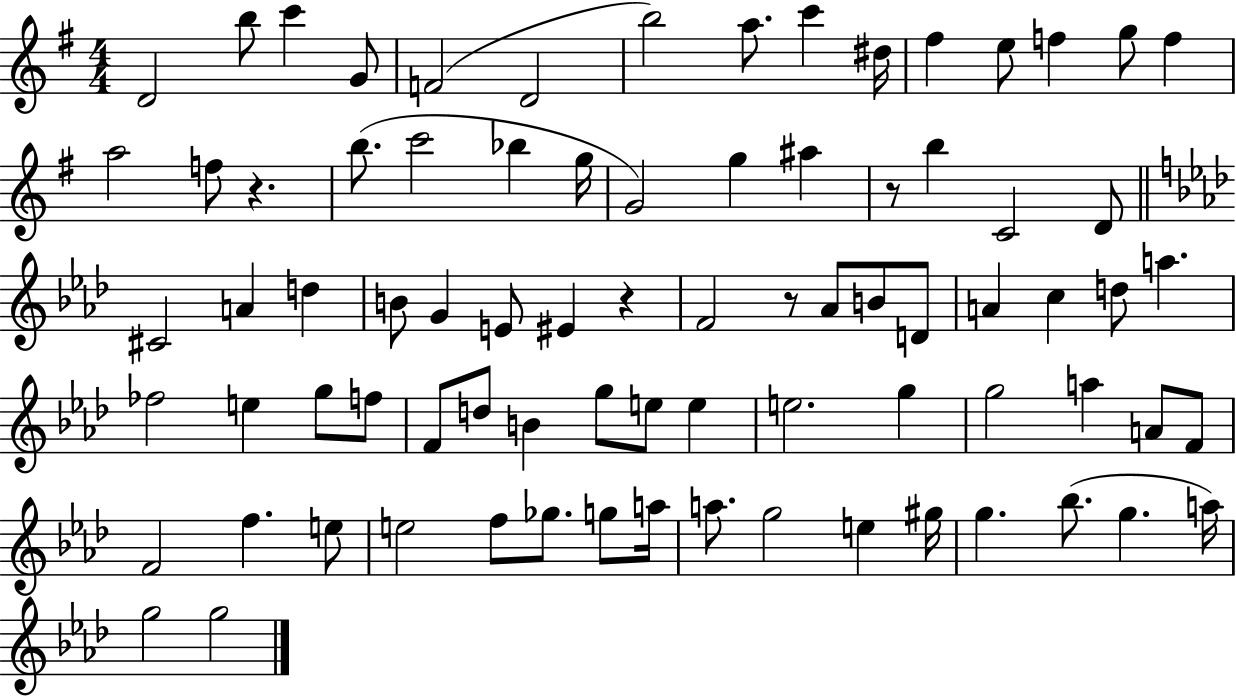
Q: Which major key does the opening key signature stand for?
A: G major